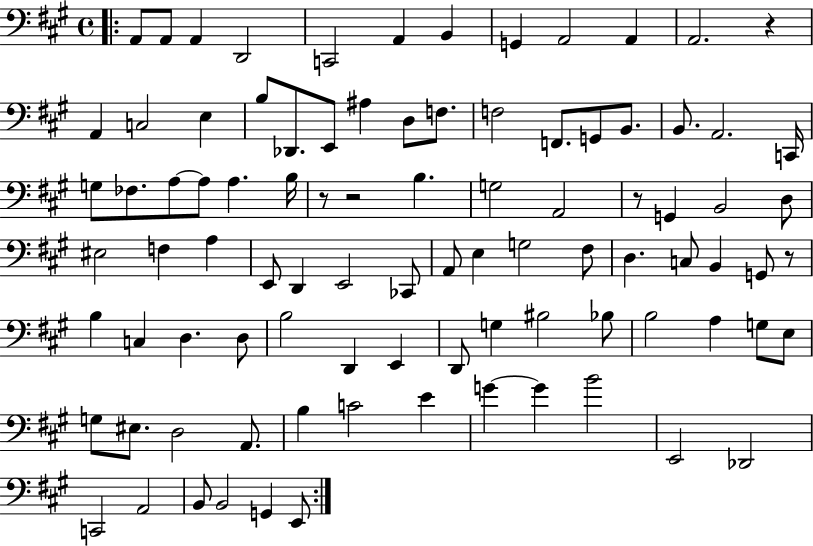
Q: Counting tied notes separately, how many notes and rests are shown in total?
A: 92